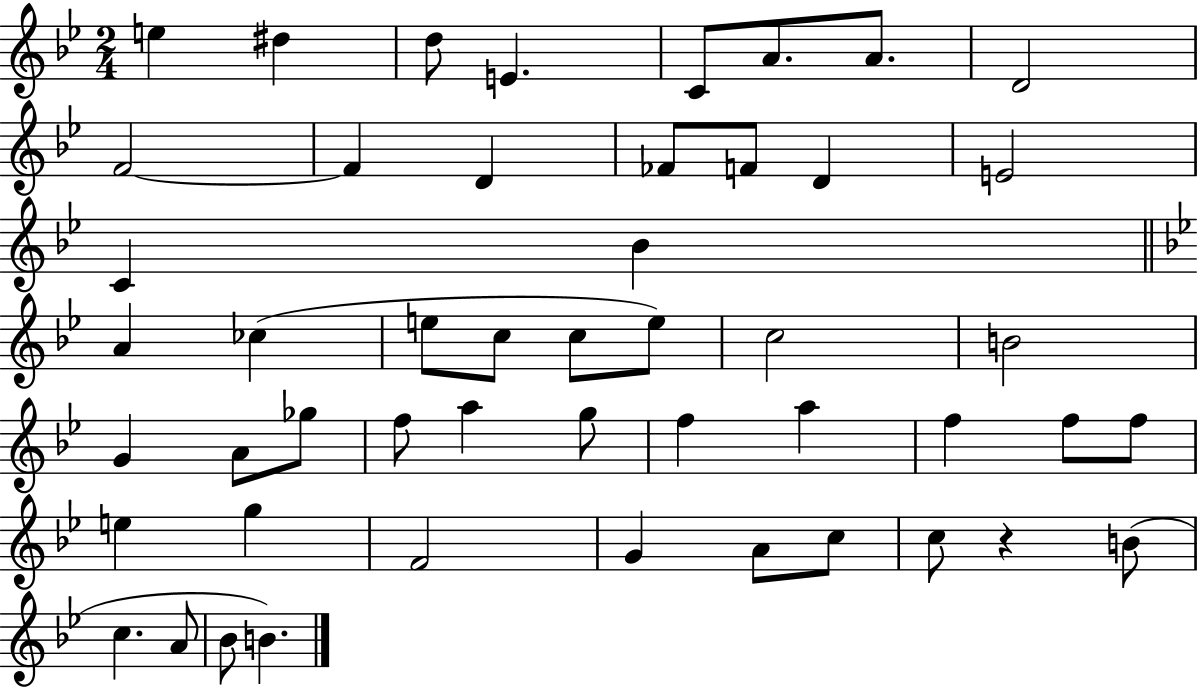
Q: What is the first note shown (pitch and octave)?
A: E5